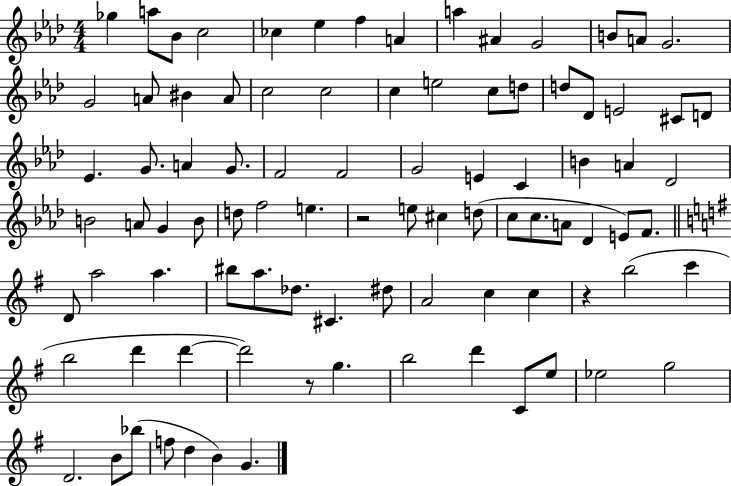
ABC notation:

X:1
T:
M:4/4
L:1/8
K:Ab
_g2 =a B c4 | _c2 e2 f2 =A2 | =a2 ^A2 G4 | =B =A G6 |
G4 =A ^B2 =A | c4 c4 | c2 =e4 c =d | =d _D =E4 ^C =D |
E3 G3/2 =A2 G3/2 | F4 F4 | G4 =E2 C2 | =B2 =A2 D4 |
=B4 =A G2 =B | =d f4 =e3 | z4 =e ^c2 (=d | c c3/2 =A D2 =E) F3/2 ||
K:G
D a4 a3 | ^b a3/2 _d3/2 ^C3 ^d | A4 c2 c2 | z2 (b4 c'2 |
b4 d'2 d'2- | d'4) z g3 | b4 d'2 C e | _e4 g4 |
D6 B (_b | =f d2 B2) G3 |]